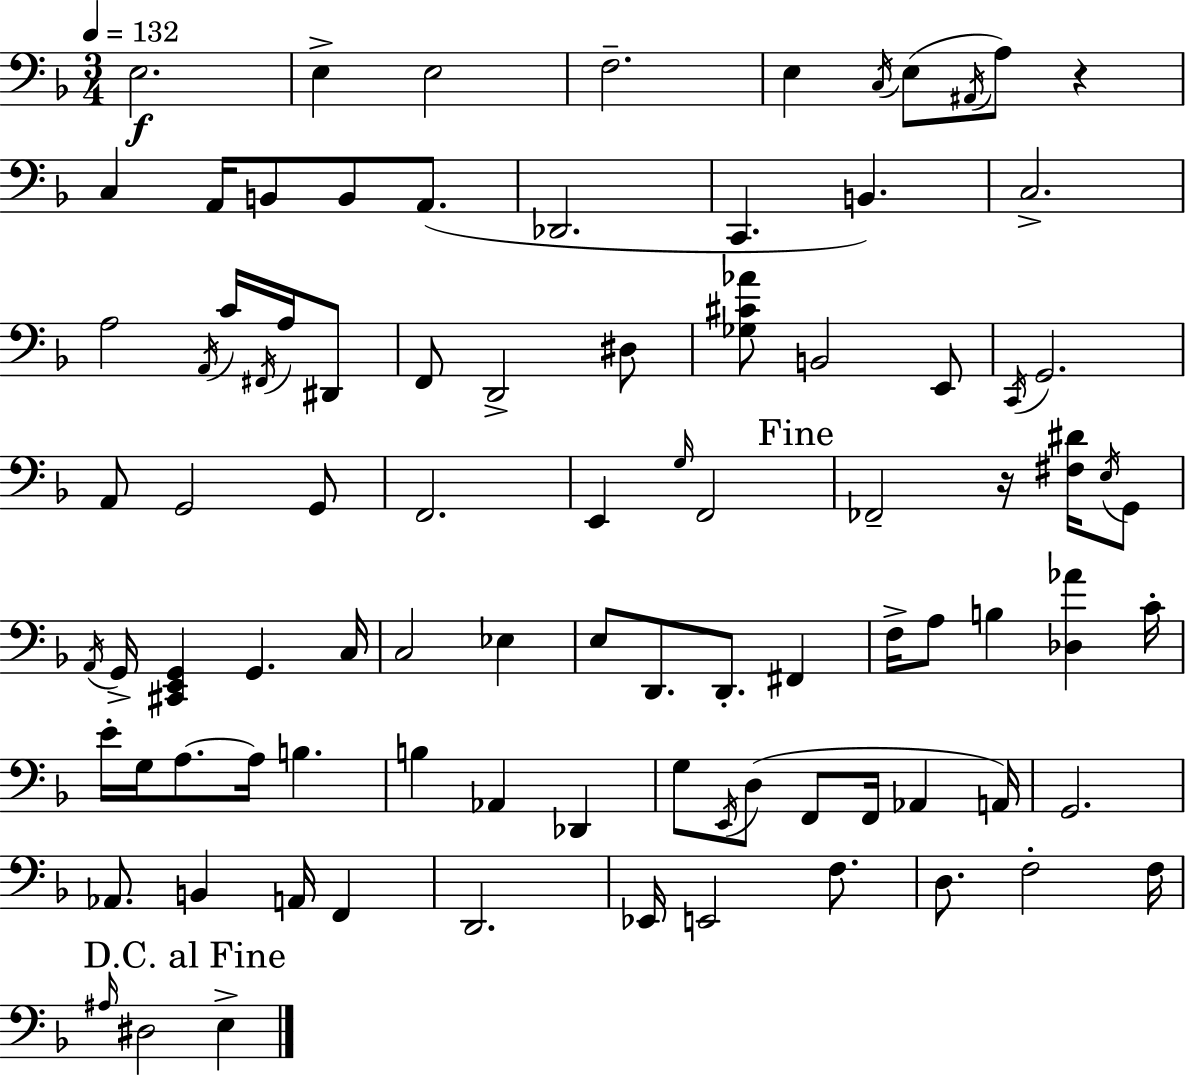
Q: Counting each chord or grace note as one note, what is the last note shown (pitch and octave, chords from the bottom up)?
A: E3